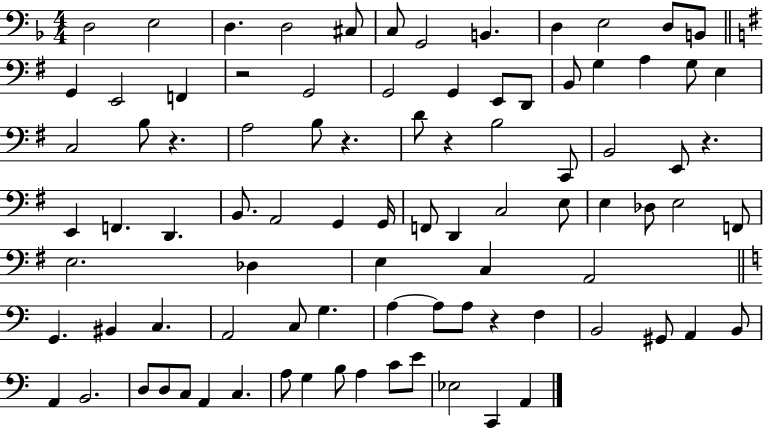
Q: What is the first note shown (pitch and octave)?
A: D3